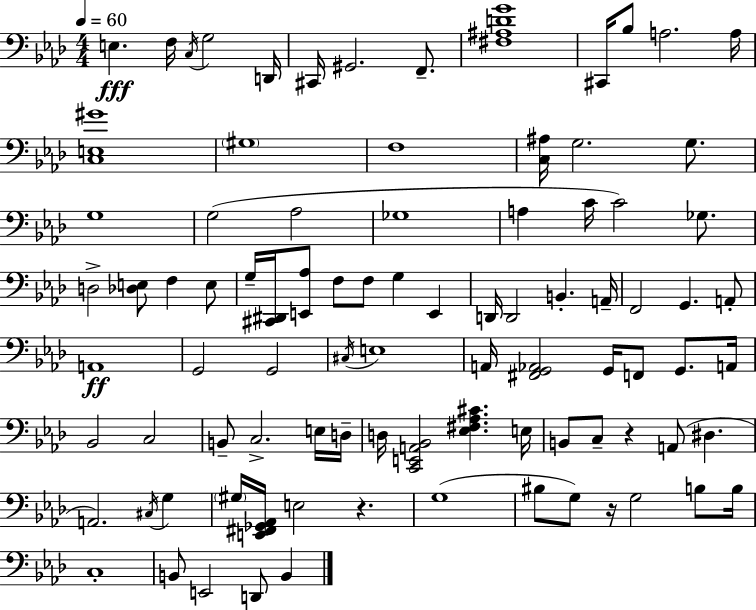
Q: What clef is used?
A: bass